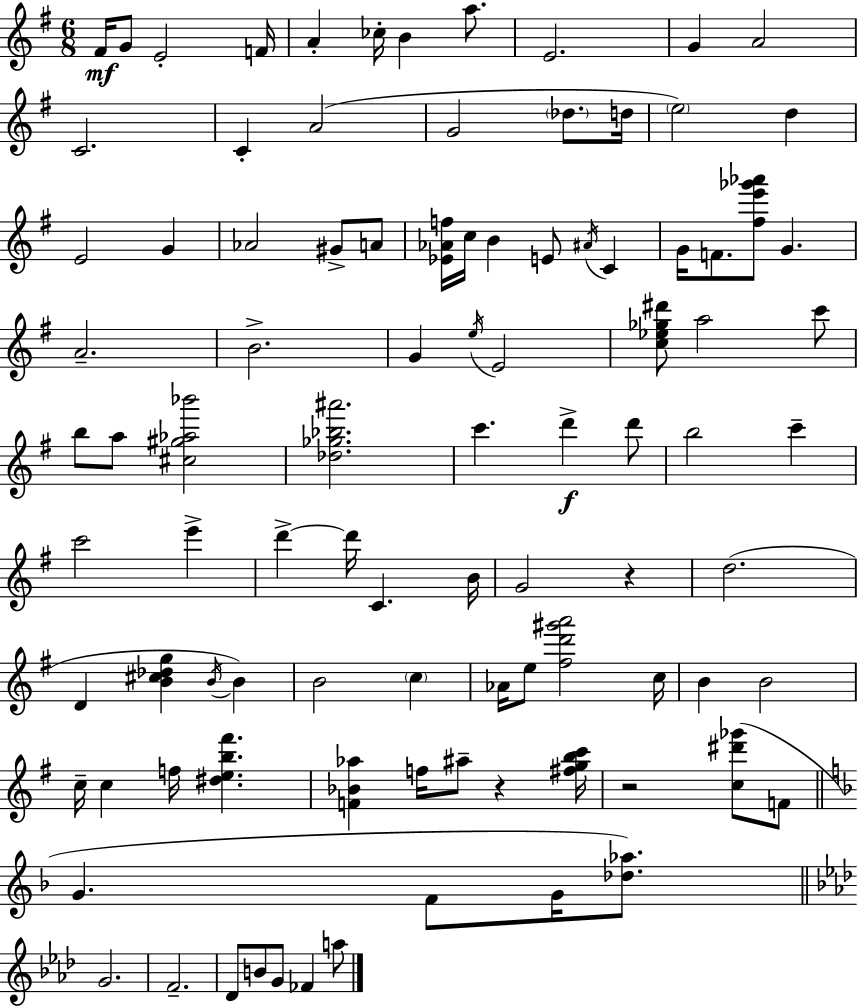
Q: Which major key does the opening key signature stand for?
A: G major